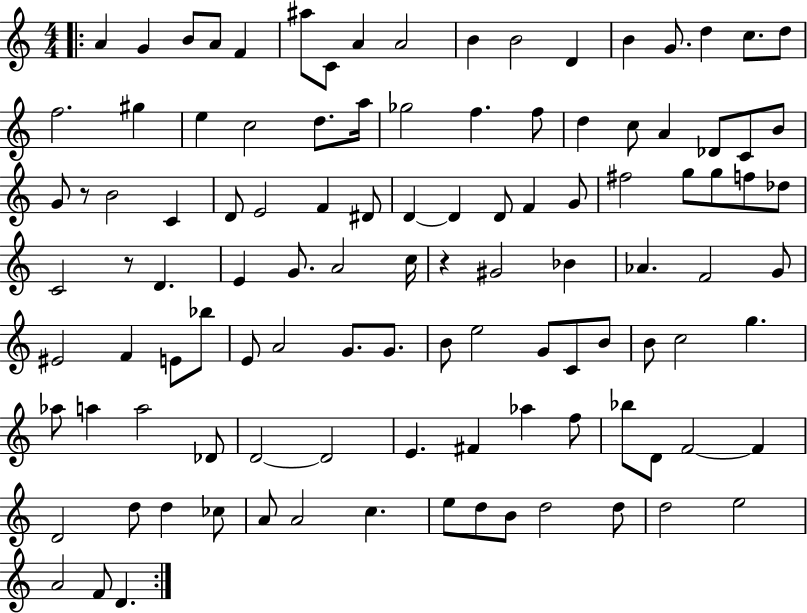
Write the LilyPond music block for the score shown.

{
  \clef treble
  \numericTimeSignature
  \time 4/4
  \key c \major
  \repeat volta 2 { \bar ".|:" a'4 g'4 b'8 a'8 f'4 | ais''8 c'8 a'4 a'2 | b'4 b'2 d'4 | b'4 g'8. d''4 c''8. d''8 | \break f''2. gis''4 | e''4 c''2 d''8. a''16 | ges''2 f''4. f''8 | d''4 c''8 a'4 des'8 c'8 b'8 | \break g'8 r8 b'2 c'4 | d'8 e'2 f'4 dis'8 | d'4~ d'4 d'8 f'4 g'8 | fis''2 g''8 g''8 f''8 des''8 | \break c'2 r8 d'4. | e'4 g'8. a'2 c''16 | r4 gis'2 bes'4 | aes'4. f'2 g'8 | \break eis'2 f'4 e'8 bes''8 | e'8 a'2 g'8. g'8. | b'8 e''2 g'8 c'8 b'8 | b'8 c''2 g''4. | \break aes''8 a''4 a''2 des'8 | d'2~ d'2 | e'4. fis'4 aes''4 f''8 | bes''8 d'8 f'2~ f'4 | \break d'2 d''8 d''4 ces''8 | a'8 a'2 c''4. | e''8 d''8 b'8 d''2 d''8 | d''2 e''2 | \break a'2 f'8 d'4. | }
}